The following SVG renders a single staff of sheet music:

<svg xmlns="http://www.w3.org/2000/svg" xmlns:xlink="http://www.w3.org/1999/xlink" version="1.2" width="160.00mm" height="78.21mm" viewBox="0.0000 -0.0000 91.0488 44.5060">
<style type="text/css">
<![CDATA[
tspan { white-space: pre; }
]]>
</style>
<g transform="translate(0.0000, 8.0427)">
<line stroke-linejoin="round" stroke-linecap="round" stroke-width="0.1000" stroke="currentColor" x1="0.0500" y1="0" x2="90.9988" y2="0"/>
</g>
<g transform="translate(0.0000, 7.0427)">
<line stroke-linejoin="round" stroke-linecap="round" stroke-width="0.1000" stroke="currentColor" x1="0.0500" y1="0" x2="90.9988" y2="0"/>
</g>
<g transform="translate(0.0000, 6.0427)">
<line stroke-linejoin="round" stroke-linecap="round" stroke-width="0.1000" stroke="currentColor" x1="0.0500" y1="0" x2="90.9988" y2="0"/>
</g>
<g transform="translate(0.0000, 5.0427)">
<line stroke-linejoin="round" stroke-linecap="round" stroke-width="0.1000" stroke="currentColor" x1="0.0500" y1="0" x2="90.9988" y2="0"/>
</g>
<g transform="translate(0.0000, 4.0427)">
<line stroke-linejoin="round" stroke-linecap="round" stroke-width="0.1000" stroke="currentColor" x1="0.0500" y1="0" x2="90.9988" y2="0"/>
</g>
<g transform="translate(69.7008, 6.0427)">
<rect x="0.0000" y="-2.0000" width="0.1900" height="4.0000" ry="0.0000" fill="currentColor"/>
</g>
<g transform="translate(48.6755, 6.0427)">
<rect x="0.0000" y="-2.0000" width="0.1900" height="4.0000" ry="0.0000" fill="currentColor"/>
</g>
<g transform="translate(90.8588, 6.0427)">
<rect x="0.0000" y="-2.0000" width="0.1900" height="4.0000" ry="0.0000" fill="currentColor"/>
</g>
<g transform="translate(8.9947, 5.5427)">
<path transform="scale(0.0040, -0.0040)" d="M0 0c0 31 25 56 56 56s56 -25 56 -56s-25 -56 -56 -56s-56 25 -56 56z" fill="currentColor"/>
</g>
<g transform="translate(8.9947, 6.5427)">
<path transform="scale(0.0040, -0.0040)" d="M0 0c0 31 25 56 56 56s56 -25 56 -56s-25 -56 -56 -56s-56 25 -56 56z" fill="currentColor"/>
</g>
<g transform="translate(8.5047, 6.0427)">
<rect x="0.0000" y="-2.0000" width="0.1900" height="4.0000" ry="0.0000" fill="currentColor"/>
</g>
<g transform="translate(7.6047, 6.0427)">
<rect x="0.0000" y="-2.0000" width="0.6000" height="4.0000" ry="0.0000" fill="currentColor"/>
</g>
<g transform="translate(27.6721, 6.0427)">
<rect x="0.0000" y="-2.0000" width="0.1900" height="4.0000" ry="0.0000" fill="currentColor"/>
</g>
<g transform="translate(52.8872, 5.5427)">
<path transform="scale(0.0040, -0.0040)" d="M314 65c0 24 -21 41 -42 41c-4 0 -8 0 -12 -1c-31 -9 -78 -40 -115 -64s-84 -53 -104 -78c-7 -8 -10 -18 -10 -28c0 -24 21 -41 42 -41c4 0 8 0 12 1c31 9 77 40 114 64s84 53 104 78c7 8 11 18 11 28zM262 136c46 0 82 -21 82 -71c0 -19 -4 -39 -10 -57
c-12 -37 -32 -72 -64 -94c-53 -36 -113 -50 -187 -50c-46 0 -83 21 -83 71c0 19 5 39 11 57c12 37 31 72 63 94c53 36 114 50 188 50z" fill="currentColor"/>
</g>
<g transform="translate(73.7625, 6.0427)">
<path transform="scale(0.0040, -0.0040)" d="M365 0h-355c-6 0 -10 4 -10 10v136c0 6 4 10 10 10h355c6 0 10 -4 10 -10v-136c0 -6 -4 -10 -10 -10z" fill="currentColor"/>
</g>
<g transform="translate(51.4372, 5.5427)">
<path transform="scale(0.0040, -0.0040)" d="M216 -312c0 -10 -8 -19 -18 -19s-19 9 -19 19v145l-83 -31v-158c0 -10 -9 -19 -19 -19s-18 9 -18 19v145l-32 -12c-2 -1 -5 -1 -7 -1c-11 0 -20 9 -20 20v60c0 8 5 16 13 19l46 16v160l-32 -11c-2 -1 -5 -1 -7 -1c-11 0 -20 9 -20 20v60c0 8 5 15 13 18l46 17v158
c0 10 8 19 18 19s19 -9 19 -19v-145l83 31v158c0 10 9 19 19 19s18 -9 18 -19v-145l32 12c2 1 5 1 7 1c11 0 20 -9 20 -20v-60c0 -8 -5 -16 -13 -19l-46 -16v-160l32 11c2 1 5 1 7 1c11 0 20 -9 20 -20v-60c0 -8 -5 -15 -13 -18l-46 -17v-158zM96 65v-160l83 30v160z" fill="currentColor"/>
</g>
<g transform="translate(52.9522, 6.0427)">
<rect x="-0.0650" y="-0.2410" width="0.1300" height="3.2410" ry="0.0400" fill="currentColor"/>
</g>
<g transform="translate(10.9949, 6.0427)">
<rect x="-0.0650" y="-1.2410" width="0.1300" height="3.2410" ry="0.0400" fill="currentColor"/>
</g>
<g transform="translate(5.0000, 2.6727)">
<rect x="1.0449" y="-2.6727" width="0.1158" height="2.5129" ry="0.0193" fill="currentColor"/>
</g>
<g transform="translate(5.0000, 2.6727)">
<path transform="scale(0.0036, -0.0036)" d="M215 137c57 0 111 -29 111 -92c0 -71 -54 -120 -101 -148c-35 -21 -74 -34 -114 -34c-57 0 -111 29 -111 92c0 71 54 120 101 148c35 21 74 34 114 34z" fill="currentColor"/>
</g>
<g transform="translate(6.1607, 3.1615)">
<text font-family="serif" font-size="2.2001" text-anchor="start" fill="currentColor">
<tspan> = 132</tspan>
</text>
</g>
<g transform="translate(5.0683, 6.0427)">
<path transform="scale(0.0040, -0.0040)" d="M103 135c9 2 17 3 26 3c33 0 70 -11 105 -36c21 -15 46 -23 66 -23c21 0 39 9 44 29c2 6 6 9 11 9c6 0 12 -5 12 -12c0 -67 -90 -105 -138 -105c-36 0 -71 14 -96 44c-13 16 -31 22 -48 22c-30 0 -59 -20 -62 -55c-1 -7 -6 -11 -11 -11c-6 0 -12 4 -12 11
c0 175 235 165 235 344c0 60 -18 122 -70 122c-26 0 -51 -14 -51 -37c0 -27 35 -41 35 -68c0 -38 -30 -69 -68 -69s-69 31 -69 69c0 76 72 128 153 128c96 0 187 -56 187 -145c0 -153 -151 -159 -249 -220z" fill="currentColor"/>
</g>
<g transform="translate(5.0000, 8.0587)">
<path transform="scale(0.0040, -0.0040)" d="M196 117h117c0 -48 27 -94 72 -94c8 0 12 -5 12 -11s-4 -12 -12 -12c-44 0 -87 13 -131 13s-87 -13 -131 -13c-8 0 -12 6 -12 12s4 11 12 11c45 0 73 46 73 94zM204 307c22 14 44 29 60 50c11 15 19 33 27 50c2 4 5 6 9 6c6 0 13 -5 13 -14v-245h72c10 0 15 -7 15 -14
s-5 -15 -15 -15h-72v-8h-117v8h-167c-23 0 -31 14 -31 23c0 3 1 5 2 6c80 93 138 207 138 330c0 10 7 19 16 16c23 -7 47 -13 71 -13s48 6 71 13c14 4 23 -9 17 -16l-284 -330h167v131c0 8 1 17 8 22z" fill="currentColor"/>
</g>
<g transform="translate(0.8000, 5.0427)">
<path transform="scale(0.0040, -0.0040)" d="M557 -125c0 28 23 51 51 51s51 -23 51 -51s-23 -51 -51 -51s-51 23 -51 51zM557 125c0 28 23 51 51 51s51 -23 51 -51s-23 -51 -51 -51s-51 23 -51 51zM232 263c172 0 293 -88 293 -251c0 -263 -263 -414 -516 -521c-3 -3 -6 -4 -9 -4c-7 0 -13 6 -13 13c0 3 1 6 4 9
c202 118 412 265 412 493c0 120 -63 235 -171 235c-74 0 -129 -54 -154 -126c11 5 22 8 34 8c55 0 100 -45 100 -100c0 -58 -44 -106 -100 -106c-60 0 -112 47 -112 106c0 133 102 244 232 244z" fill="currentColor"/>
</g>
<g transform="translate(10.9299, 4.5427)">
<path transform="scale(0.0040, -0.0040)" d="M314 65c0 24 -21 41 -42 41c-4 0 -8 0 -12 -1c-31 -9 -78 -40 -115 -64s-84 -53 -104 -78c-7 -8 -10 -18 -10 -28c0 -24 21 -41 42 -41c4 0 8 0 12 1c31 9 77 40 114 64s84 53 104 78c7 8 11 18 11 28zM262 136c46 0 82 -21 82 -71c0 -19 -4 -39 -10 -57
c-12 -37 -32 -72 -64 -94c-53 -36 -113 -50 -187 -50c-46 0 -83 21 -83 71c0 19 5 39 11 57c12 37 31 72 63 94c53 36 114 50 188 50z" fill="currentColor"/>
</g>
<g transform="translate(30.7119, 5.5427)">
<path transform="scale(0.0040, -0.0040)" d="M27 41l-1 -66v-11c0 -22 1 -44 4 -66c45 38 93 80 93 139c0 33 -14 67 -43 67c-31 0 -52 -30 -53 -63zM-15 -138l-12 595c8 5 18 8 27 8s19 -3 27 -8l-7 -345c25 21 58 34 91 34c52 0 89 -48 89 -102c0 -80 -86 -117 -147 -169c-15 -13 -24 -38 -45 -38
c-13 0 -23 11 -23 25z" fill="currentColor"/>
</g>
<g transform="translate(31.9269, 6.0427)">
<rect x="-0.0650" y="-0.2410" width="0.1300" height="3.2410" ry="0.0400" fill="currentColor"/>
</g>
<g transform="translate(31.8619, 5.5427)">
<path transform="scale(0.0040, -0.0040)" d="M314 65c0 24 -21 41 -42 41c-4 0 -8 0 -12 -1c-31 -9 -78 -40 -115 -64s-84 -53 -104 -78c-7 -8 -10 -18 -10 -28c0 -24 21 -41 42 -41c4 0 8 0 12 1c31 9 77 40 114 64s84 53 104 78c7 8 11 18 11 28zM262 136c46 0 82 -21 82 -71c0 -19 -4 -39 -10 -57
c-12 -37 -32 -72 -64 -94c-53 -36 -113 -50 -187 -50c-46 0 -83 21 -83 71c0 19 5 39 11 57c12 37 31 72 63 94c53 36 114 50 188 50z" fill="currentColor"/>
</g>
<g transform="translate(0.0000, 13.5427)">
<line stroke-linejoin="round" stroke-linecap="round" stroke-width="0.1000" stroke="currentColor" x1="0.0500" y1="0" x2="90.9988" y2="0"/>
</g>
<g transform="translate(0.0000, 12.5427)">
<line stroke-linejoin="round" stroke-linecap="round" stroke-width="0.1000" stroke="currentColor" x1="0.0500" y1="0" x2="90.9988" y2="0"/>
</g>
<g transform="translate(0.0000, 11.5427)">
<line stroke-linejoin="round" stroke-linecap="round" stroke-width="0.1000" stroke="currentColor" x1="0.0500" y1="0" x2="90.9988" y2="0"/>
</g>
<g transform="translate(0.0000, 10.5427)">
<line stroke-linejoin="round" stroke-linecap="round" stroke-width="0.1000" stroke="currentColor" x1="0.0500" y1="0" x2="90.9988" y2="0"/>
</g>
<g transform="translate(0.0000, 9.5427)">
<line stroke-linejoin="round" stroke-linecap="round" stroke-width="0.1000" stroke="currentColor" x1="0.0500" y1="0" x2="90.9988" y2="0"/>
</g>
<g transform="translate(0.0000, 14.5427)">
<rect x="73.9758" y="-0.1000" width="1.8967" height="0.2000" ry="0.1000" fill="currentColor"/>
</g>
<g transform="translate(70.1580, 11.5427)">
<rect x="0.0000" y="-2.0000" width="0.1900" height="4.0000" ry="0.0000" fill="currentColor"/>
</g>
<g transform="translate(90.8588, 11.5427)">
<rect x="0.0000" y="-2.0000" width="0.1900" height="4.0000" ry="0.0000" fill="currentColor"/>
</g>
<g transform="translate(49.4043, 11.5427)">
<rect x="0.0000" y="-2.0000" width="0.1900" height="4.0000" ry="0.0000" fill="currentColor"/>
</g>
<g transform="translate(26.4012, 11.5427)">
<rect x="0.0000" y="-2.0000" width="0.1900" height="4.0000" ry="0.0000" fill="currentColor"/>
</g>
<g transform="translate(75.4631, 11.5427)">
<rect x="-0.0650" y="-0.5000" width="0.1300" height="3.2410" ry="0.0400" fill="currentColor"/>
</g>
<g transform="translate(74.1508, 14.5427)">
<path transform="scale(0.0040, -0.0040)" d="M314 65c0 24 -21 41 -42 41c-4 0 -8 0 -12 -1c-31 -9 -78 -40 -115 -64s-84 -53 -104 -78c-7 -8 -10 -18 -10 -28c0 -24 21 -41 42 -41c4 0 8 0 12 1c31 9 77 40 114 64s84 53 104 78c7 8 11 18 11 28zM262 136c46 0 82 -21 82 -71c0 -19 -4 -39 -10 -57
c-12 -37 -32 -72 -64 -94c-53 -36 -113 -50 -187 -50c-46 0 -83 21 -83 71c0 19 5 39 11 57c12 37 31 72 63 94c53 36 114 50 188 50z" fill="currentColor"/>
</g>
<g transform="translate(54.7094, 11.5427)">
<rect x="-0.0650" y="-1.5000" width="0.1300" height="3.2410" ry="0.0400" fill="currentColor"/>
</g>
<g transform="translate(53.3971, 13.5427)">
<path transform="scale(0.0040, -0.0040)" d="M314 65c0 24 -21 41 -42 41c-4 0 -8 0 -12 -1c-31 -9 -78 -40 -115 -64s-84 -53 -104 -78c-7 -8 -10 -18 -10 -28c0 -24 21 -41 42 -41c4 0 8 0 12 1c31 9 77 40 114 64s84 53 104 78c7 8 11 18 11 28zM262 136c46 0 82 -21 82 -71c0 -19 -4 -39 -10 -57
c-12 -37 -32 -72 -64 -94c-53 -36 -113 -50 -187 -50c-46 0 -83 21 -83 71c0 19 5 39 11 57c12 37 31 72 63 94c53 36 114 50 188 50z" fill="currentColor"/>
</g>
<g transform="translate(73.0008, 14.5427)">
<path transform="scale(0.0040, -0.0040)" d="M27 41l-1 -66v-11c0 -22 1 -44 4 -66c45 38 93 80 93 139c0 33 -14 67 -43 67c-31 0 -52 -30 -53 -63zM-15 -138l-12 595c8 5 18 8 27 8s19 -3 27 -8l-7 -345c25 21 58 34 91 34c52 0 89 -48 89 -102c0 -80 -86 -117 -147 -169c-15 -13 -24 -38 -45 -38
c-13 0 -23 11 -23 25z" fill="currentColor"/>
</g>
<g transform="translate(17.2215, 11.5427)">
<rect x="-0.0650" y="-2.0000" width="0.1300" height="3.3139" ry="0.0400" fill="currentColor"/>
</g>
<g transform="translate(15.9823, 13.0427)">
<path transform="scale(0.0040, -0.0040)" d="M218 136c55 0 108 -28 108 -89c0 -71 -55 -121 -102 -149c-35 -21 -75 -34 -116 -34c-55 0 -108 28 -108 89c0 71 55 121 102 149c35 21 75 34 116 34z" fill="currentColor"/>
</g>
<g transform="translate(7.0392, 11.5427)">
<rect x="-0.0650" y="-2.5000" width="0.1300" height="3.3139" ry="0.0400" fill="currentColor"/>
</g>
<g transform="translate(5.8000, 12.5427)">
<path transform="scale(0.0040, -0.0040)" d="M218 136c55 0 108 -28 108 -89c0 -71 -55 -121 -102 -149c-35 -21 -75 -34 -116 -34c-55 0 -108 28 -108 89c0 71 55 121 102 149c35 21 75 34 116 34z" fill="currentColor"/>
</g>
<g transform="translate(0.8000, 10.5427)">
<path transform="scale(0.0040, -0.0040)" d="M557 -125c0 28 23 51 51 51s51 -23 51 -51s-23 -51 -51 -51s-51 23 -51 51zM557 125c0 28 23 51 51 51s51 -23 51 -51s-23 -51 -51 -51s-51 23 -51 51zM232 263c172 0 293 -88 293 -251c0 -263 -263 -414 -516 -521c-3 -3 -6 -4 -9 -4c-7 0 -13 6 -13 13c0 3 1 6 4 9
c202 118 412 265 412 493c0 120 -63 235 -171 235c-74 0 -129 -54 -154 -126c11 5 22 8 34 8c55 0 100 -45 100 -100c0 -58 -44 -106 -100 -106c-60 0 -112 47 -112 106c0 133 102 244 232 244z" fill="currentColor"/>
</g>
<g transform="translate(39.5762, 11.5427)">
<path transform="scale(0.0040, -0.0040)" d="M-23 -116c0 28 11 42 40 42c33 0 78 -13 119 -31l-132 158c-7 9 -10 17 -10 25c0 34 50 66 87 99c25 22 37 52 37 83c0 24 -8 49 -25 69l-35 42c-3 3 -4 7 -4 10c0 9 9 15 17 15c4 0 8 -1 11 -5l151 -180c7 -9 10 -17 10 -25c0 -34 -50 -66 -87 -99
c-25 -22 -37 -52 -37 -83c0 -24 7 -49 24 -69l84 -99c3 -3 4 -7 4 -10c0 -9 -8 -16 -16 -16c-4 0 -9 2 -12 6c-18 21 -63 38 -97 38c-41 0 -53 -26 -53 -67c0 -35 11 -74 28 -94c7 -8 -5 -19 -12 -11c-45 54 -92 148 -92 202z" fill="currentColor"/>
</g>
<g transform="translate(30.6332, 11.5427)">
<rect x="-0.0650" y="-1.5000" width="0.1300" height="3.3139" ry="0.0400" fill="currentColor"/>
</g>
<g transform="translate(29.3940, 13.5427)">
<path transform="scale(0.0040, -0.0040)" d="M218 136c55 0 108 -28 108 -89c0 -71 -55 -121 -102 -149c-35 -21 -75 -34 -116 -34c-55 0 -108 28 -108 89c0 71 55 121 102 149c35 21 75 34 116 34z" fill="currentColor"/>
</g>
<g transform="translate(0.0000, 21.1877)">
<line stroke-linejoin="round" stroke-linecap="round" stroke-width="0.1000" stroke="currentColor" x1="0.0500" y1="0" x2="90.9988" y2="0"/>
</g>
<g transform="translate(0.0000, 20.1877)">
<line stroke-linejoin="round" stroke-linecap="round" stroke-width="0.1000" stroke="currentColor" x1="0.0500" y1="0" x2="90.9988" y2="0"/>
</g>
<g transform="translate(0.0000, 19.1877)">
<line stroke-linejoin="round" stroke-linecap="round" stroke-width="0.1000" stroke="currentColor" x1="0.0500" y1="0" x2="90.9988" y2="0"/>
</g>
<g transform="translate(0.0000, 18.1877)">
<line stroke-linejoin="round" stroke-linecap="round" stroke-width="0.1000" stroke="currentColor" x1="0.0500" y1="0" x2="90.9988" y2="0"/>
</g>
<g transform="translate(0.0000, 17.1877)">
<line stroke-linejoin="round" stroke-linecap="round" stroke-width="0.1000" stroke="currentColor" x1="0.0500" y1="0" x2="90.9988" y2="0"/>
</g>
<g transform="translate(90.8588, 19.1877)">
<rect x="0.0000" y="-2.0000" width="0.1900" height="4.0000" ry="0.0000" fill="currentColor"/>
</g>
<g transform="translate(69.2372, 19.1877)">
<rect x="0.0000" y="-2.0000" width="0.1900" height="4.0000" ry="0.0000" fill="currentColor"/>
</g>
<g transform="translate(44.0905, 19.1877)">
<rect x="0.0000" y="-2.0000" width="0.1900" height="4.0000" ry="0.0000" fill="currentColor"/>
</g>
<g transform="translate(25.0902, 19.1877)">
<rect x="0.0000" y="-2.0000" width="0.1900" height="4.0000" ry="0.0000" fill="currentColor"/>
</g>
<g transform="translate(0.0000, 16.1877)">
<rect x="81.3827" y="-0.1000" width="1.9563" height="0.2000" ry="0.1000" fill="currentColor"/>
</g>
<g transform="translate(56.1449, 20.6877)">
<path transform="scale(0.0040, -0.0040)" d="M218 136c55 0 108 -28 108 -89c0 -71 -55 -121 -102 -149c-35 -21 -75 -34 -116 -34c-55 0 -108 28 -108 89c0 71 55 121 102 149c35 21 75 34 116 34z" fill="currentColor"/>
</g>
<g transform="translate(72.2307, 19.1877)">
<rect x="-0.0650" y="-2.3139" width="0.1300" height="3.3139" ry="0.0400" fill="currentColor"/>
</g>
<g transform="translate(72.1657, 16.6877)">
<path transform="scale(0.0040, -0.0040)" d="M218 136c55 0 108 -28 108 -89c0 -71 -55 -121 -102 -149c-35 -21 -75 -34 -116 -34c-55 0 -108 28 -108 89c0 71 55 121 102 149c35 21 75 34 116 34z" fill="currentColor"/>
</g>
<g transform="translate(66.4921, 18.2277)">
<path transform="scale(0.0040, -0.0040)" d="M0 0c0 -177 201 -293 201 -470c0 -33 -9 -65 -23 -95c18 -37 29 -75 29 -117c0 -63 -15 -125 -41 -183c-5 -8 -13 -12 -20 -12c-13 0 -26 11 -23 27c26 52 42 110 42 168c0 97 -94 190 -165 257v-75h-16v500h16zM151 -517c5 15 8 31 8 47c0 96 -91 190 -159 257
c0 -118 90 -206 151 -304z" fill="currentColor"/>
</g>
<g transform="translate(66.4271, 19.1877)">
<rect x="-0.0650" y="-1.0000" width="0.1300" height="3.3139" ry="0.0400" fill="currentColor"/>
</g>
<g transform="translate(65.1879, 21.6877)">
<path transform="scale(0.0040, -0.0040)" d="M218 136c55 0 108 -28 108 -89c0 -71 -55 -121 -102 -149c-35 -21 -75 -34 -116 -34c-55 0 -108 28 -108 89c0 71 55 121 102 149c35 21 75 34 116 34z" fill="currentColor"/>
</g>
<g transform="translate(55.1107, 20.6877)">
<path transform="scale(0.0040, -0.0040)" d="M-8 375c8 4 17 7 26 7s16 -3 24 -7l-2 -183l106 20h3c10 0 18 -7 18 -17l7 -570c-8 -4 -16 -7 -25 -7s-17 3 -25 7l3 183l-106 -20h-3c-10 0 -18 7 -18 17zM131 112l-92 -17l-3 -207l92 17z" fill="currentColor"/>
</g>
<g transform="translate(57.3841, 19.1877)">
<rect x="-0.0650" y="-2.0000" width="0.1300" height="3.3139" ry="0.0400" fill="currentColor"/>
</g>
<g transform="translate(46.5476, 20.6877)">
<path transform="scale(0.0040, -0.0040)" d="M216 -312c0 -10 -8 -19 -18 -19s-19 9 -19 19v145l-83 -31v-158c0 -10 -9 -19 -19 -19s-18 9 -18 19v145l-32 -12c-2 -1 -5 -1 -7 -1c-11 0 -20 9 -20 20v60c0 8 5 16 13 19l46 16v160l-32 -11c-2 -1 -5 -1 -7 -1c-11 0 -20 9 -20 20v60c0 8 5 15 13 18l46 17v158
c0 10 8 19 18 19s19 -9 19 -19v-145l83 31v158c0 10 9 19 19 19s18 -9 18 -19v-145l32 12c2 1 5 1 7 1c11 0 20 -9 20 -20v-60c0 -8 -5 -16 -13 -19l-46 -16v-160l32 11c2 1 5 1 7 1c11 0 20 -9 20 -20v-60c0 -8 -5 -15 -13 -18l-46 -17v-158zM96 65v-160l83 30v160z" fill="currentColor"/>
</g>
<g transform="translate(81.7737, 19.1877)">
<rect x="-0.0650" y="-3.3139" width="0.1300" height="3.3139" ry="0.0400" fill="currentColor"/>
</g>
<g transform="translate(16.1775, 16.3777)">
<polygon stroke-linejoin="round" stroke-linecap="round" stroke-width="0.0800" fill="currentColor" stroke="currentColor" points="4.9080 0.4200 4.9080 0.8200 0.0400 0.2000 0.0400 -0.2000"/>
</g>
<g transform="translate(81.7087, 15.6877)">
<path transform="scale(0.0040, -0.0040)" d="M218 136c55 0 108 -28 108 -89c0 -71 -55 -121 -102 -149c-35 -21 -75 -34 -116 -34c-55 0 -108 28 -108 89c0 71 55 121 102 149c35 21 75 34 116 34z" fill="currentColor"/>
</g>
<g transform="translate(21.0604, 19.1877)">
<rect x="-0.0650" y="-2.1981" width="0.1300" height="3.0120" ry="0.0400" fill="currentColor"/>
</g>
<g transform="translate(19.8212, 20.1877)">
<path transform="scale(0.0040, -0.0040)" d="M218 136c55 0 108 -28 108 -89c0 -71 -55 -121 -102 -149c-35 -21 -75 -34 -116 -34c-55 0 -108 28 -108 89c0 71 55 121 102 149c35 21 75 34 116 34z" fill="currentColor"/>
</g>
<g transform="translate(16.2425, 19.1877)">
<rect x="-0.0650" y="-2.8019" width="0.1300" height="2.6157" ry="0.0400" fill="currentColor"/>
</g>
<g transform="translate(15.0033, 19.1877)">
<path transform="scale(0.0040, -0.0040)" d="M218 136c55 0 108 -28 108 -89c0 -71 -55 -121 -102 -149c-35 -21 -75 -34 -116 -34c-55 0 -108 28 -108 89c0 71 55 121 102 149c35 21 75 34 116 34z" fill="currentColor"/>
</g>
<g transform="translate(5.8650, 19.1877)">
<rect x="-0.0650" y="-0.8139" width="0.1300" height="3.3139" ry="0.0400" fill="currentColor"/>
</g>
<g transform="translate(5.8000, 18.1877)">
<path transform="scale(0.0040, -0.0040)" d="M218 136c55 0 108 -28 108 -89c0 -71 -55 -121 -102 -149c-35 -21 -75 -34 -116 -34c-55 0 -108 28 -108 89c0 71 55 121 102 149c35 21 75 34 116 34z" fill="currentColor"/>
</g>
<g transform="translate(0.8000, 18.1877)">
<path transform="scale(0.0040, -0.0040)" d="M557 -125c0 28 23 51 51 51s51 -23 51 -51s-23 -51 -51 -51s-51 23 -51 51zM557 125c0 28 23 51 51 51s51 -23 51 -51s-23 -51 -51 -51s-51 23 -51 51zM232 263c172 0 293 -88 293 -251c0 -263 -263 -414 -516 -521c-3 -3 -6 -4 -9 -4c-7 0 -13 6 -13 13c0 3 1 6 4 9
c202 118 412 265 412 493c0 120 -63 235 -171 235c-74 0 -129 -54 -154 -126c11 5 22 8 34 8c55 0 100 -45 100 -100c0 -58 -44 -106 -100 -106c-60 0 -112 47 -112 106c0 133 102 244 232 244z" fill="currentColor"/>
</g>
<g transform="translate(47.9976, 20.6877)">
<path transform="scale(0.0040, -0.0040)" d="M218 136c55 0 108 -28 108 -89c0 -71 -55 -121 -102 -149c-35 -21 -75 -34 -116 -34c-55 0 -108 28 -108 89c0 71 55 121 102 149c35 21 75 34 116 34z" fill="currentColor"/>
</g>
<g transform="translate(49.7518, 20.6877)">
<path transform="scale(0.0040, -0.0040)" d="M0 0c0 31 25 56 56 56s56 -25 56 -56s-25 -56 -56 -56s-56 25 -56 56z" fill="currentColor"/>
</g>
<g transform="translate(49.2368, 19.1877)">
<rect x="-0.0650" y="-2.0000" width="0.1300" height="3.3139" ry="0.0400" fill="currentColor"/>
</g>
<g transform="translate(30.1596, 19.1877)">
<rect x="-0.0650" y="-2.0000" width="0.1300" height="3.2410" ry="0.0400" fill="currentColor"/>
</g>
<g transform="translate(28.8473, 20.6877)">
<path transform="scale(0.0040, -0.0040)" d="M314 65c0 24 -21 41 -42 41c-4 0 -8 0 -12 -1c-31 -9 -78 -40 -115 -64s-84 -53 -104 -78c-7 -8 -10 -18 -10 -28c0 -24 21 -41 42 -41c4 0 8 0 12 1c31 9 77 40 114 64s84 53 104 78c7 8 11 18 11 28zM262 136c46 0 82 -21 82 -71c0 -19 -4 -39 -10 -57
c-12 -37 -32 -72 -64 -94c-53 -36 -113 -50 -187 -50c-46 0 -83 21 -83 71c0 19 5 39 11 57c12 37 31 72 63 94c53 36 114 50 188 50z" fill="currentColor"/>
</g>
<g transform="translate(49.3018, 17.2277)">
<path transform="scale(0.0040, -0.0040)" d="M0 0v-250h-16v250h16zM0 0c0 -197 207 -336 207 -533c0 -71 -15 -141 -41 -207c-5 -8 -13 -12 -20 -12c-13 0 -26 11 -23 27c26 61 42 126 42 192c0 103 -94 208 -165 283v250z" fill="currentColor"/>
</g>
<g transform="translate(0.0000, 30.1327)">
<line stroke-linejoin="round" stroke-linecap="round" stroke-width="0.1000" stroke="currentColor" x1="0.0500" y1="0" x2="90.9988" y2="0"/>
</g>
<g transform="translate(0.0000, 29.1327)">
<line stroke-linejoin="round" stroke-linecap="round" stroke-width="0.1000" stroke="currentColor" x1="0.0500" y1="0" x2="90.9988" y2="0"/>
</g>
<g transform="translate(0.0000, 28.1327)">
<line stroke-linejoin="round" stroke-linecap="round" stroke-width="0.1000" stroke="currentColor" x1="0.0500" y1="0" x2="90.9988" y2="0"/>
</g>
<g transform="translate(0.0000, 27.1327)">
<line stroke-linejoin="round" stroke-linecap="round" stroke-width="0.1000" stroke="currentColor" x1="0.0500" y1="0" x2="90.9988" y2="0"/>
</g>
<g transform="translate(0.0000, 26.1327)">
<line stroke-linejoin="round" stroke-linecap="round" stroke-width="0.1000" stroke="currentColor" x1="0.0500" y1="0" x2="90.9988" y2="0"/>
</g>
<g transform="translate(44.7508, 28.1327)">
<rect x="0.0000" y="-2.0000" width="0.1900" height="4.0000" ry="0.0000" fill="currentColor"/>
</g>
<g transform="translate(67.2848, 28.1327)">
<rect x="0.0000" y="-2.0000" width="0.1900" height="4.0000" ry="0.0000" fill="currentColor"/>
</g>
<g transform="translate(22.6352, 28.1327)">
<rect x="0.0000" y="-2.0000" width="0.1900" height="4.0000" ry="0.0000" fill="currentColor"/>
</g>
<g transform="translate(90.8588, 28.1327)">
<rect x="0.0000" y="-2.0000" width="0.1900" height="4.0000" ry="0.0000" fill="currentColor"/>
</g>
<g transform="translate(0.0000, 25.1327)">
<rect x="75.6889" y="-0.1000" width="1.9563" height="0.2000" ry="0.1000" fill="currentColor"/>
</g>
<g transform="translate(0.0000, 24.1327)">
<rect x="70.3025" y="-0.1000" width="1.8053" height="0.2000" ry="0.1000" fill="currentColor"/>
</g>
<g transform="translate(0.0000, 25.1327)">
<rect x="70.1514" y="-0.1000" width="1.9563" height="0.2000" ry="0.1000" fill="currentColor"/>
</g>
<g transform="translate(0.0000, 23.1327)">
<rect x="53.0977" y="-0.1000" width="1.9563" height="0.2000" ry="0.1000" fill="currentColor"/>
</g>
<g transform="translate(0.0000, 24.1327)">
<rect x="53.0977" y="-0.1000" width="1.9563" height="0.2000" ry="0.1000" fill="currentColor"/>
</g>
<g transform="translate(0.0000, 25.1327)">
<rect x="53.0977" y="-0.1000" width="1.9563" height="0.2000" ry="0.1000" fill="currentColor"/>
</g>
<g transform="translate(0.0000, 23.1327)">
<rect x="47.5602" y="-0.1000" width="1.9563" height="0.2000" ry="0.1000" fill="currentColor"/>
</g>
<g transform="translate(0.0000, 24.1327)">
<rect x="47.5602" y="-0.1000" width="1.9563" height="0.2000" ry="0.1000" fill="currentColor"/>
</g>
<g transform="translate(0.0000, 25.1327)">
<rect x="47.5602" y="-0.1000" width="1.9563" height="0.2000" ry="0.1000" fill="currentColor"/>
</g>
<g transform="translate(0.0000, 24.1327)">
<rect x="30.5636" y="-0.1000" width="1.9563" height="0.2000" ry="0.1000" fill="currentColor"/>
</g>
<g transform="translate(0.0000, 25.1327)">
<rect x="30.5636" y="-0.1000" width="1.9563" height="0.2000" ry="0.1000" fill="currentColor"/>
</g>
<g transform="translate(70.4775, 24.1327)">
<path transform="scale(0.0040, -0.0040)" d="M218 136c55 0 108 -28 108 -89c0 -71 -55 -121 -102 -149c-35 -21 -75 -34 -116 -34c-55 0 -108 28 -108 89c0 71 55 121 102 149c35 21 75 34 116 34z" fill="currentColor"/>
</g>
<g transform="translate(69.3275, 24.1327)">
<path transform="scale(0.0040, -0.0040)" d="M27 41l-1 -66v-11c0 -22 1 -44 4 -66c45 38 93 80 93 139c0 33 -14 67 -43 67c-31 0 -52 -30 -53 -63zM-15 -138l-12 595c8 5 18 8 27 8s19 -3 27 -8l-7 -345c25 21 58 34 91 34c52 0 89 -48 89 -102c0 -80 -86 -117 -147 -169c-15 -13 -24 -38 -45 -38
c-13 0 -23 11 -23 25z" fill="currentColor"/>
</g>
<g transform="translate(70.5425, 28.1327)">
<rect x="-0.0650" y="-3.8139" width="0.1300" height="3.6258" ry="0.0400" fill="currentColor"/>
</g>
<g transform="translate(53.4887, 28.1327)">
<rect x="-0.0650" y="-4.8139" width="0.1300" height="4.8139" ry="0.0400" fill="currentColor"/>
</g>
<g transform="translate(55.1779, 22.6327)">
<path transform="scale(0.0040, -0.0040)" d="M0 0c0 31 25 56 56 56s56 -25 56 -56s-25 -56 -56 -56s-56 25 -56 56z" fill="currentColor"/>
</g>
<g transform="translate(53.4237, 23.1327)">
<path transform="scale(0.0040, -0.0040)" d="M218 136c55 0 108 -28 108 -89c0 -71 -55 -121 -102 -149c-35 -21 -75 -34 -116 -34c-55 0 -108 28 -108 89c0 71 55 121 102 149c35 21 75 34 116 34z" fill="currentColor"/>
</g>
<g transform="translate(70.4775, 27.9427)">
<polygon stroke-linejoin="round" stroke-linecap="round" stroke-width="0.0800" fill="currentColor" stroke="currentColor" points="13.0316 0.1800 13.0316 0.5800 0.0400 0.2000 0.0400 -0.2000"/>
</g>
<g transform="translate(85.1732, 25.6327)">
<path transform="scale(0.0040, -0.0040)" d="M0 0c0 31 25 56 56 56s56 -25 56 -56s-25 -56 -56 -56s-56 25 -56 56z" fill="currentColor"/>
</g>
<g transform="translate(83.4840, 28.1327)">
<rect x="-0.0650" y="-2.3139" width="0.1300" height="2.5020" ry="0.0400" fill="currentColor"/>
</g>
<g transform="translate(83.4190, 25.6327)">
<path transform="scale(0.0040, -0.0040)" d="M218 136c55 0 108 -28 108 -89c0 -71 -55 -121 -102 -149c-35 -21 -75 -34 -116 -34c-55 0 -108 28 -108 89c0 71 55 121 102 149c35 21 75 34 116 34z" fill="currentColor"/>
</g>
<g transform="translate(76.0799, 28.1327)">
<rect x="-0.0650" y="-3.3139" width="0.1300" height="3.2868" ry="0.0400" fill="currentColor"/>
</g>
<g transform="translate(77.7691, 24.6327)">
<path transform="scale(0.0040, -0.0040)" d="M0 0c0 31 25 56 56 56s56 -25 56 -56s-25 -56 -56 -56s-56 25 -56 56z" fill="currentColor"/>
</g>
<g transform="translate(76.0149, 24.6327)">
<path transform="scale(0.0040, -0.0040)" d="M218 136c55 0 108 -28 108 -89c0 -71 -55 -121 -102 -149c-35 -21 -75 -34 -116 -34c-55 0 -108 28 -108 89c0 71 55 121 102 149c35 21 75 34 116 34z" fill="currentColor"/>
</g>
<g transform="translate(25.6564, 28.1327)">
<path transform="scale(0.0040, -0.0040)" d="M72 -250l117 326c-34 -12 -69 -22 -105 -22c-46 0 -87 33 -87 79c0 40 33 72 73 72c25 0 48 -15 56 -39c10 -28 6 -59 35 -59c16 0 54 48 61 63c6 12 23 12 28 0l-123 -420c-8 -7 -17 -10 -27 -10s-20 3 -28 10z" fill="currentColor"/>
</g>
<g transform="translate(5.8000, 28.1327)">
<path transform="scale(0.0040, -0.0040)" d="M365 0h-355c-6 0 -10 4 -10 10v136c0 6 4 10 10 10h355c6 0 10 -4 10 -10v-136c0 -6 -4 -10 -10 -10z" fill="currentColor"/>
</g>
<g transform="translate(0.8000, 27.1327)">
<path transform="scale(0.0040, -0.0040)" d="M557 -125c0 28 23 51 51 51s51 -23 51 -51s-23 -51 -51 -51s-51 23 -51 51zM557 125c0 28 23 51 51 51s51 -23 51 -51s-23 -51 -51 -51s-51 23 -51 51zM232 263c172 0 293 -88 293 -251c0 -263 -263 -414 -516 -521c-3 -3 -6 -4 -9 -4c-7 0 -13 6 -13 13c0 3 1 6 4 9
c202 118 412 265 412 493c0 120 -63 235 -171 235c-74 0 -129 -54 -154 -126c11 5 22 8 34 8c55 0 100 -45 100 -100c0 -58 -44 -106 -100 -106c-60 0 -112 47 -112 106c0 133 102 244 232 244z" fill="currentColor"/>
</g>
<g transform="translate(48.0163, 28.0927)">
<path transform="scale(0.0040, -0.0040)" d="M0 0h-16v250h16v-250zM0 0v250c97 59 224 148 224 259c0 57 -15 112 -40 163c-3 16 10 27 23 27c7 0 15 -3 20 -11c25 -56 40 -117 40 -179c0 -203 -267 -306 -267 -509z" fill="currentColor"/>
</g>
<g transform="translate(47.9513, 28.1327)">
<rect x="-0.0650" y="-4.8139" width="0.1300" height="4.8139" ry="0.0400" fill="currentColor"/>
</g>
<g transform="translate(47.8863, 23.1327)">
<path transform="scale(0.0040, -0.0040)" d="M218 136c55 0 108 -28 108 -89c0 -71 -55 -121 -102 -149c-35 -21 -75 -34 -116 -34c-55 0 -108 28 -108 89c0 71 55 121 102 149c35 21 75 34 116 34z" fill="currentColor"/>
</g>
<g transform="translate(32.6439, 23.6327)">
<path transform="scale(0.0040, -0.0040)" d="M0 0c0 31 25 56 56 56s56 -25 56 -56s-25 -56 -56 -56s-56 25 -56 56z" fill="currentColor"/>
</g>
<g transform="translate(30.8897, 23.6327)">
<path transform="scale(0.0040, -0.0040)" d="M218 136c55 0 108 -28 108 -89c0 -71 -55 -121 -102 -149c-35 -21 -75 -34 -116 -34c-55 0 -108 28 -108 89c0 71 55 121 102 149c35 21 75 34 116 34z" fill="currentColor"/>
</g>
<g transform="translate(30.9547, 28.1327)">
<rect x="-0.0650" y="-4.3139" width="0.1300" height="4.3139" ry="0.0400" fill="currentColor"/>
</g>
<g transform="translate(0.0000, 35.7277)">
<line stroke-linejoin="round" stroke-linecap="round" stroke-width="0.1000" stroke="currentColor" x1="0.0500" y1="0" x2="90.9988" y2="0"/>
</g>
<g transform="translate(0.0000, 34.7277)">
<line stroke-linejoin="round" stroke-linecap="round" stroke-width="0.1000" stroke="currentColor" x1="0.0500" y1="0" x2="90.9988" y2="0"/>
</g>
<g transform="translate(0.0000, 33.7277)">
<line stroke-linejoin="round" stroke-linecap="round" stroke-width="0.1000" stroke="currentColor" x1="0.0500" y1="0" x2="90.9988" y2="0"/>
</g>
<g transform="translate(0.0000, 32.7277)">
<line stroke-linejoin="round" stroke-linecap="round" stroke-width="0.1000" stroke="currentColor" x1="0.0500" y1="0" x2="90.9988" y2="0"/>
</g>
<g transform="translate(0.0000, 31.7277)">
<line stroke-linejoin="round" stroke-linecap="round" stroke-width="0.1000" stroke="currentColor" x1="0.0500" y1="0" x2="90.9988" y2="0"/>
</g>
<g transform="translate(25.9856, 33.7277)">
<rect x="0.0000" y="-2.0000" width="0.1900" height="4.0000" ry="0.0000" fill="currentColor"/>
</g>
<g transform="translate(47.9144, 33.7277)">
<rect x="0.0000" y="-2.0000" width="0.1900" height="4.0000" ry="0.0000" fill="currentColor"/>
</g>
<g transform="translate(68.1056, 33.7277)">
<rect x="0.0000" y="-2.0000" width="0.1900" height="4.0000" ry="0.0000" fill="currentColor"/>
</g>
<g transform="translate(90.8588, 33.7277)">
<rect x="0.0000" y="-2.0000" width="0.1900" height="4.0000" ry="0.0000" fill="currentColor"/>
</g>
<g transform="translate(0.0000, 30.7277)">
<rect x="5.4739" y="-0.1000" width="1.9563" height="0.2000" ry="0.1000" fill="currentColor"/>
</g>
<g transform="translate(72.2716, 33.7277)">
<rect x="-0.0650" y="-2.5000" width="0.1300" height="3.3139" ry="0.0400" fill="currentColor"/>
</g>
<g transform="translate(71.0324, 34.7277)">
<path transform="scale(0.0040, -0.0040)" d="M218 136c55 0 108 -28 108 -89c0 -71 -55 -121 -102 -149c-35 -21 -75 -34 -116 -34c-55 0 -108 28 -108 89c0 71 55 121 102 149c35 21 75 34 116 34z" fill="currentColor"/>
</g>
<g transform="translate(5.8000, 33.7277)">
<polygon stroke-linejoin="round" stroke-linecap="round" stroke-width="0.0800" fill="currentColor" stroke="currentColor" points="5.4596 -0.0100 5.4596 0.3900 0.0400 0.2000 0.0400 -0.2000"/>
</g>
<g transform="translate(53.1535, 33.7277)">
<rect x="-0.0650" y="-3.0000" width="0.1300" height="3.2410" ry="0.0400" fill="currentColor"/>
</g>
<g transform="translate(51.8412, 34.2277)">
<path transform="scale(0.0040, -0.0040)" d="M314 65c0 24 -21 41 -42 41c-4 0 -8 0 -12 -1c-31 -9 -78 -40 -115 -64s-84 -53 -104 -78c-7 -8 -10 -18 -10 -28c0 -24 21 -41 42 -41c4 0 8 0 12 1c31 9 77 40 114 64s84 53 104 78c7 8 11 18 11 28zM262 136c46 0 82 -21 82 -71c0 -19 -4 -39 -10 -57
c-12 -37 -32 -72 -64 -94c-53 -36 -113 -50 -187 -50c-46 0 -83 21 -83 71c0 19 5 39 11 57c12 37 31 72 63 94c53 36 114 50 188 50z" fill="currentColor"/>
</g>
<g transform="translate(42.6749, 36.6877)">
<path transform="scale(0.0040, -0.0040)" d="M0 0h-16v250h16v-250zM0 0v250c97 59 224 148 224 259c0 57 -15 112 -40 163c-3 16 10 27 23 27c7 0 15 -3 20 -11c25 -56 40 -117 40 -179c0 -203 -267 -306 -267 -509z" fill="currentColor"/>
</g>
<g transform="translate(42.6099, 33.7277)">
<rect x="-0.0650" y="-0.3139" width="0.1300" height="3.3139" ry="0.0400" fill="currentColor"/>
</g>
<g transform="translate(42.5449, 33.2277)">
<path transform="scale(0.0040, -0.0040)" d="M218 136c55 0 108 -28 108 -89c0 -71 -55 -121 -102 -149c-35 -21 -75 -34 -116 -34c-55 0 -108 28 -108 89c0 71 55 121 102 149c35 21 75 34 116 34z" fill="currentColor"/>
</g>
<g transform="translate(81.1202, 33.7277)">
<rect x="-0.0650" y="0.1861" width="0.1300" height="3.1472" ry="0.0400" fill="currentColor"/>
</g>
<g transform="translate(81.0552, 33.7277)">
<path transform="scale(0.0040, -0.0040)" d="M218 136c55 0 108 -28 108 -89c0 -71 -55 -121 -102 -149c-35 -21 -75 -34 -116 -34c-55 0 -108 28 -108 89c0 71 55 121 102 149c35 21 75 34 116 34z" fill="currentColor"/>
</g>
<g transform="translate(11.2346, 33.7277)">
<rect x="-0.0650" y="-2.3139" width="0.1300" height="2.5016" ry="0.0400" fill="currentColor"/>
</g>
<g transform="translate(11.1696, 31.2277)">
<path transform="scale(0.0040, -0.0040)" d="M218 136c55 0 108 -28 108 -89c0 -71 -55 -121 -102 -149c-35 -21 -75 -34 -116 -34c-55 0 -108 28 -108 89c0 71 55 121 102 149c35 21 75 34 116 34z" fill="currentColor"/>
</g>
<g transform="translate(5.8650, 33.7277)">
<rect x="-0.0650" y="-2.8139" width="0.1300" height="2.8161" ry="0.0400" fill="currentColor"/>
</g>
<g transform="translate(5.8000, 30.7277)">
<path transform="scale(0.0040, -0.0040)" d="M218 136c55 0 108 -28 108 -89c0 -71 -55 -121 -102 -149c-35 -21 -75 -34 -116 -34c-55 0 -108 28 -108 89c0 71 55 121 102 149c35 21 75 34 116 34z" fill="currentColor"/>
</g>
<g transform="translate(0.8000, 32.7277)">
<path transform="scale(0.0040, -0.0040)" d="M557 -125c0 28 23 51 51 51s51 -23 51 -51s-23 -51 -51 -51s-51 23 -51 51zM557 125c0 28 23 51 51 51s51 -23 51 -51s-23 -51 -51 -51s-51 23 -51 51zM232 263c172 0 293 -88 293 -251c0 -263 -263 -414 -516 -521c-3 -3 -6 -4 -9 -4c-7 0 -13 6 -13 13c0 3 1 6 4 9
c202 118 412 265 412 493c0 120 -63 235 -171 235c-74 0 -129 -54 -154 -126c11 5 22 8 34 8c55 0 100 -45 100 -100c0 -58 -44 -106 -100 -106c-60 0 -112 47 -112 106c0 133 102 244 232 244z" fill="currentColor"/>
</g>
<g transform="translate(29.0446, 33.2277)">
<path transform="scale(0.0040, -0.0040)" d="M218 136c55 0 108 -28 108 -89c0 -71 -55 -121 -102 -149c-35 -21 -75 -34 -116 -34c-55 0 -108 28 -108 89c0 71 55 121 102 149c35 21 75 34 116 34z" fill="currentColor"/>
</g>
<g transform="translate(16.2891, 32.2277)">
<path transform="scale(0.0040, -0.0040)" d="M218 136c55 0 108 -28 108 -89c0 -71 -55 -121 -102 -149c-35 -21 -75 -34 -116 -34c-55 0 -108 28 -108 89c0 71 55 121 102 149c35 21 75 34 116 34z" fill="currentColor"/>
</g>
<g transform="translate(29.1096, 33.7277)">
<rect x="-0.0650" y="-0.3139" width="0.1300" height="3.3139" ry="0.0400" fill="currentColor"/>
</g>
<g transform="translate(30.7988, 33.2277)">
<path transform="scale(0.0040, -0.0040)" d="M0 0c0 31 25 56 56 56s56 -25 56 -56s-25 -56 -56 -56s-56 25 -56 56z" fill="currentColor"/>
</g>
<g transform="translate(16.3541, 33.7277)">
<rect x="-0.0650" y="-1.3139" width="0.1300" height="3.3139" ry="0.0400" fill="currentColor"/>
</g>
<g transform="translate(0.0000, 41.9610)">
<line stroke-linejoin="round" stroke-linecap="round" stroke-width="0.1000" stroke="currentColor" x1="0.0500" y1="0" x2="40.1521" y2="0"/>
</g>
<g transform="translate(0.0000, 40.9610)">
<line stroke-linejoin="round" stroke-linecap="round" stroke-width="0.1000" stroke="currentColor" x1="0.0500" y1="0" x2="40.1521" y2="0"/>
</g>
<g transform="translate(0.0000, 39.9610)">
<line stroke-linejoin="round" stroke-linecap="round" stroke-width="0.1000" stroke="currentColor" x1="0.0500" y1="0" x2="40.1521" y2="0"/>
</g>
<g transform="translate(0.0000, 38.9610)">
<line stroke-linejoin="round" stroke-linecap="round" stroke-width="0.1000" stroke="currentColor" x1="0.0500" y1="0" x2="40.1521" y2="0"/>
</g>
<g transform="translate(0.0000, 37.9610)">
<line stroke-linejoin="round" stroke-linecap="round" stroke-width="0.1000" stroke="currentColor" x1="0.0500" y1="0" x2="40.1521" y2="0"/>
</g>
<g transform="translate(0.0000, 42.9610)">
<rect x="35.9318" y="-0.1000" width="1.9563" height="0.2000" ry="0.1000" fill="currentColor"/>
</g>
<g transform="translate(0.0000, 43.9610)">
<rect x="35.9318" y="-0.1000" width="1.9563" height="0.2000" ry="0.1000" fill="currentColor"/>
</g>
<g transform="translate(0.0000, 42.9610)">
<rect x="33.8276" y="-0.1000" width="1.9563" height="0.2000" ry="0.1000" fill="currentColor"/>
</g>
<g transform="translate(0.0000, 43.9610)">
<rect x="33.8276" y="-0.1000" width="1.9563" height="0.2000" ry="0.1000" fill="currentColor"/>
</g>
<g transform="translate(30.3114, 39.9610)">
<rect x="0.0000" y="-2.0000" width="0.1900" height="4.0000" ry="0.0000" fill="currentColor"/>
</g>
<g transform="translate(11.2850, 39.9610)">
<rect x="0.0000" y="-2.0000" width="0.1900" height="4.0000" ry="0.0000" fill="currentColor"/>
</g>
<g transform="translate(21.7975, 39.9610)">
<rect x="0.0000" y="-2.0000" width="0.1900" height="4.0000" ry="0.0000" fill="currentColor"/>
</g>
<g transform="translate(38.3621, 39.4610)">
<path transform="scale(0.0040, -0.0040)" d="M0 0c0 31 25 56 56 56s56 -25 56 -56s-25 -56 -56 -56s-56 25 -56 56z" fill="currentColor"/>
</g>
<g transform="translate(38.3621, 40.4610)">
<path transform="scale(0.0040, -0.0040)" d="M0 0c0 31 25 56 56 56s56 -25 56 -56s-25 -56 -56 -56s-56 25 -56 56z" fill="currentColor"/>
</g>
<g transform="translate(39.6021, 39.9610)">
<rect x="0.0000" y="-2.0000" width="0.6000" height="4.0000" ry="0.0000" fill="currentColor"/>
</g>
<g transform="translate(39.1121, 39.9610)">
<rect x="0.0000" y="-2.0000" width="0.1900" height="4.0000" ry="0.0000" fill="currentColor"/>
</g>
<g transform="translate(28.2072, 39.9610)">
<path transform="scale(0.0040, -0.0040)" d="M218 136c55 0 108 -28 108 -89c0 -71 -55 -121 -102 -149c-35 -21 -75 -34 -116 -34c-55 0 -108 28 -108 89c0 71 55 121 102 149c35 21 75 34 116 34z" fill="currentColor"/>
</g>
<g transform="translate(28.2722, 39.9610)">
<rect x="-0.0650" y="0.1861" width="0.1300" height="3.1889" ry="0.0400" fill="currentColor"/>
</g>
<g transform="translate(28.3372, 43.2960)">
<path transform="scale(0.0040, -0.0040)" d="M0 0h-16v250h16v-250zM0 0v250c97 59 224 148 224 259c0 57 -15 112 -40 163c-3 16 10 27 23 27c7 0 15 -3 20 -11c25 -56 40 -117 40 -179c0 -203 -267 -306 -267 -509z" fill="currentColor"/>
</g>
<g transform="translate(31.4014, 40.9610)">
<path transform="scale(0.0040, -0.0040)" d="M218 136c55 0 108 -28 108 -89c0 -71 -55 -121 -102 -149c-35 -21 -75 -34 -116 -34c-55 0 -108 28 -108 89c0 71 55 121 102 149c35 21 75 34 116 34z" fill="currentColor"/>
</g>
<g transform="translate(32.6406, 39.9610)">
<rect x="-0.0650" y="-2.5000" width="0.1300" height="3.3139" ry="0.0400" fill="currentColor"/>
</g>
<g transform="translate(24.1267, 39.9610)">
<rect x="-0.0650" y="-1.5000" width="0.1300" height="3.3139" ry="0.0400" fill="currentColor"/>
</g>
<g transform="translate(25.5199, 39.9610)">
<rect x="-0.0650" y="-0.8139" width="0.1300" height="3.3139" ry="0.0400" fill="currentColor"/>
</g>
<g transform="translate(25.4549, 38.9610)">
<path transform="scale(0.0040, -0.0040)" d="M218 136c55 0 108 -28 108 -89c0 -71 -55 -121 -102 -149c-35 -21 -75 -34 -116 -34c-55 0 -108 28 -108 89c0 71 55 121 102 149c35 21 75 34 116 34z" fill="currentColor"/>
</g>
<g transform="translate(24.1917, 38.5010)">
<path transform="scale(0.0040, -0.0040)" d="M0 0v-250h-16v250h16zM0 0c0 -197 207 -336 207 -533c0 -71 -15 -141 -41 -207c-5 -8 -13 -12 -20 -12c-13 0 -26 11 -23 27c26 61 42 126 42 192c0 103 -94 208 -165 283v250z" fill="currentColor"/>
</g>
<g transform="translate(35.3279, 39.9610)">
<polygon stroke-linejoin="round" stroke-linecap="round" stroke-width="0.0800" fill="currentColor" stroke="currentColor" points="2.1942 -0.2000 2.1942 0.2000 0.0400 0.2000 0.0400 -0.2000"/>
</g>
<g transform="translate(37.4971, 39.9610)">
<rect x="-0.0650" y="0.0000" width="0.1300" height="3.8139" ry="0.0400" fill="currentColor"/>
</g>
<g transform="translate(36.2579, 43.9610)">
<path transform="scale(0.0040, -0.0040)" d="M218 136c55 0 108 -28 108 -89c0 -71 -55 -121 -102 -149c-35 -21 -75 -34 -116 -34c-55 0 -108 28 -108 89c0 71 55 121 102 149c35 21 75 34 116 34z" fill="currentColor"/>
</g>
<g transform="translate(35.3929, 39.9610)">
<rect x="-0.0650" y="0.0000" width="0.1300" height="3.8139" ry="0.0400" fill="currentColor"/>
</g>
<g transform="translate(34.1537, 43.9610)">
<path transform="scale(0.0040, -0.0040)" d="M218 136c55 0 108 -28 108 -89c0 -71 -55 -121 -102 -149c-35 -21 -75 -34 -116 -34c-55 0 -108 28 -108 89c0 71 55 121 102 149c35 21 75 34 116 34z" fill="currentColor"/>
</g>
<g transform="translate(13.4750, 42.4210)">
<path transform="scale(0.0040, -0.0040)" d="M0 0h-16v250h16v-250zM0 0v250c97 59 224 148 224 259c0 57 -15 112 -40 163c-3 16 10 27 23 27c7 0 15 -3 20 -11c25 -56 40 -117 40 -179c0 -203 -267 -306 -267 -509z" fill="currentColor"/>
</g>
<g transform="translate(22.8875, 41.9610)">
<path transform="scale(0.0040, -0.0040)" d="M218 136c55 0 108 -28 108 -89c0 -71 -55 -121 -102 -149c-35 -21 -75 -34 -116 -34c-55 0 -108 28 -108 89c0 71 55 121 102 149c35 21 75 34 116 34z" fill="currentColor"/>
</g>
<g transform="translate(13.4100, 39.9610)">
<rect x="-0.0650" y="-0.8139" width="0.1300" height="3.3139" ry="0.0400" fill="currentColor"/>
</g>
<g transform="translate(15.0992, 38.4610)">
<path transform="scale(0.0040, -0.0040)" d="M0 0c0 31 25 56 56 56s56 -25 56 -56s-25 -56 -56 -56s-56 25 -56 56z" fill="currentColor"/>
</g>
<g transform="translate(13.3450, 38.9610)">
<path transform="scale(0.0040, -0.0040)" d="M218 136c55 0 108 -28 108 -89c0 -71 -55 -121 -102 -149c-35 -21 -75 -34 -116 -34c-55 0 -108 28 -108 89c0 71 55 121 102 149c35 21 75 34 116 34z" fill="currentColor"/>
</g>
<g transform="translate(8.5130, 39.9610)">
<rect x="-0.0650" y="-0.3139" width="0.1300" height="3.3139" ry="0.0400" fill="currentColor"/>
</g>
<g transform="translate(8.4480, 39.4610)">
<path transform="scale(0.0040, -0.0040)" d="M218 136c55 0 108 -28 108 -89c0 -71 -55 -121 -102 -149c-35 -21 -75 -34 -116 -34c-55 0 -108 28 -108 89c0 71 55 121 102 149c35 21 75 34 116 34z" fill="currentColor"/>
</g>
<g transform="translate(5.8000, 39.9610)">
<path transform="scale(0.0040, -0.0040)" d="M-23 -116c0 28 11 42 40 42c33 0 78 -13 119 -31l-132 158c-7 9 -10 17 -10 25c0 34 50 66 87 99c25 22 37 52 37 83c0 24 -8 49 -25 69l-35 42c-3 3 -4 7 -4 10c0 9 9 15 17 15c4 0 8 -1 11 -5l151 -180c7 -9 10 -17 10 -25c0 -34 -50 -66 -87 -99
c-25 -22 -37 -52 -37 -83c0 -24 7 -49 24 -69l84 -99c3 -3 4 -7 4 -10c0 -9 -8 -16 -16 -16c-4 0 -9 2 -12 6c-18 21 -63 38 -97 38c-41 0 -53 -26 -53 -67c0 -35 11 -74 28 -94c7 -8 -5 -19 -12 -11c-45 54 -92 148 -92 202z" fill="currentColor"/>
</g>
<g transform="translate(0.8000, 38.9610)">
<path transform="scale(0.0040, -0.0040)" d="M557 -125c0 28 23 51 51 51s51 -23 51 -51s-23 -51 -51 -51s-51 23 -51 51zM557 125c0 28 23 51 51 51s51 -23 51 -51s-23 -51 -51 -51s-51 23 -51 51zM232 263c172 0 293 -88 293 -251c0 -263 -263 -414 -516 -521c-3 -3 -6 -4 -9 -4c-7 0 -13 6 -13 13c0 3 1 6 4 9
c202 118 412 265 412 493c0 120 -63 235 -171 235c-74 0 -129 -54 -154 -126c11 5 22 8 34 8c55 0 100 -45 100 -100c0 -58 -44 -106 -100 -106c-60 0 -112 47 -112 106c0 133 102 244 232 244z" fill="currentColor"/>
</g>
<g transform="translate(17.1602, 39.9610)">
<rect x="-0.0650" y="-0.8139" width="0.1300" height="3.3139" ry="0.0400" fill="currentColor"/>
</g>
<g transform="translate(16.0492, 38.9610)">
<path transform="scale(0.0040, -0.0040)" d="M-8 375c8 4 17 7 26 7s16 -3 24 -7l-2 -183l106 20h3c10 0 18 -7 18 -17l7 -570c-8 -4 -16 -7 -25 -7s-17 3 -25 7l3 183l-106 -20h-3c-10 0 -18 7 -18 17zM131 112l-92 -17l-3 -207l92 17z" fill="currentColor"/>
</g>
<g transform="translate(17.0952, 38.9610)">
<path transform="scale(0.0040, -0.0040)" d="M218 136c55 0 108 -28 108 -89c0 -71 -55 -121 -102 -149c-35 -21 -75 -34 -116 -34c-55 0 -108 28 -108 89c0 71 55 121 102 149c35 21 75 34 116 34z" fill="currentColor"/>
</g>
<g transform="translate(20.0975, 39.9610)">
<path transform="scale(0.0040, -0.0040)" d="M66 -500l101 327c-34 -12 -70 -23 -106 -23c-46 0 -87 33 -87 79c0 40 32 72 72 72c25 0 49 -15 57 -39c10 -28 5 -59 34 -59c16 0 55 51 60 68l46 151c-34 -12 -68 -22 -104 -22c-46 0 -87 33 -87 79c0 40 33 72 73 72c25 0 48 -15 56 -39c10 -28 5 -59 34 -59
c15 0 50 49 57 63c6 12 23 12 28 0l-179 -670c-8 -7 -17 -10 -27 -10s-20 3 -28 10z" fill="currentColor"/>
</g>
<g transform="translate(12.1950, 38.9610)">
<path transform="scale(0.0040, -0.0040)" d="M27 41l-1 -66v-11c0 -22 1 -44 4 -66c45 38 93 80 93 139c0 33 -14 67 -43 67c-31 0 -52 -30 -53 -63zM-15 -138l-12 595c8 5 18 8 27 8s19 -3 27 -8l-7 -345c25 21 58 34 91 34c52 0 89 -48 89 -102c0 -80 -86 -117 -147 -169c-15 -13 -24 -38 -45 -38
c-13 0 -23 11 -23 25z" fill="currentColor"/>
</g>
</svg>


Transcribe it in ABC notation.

X:1
T:
M:2/4
L:1/8
Q:1/4=132
K:C clef=bass
|: G,4 | _E,4 | ^E,4 | z4 |
B,,2 A,,2 | G,,2 z2 | G,,4 | _E,,4 |
F,2 D, B,, | A,,4 | ^A,,3/2 =A,,2 F,,/2 | B,2 D2 |
z4 | z F3 | G G3 | _E D3/2 B,3/2 |
C B, G,2 | E,3 E, | C,4 | B,,2 D,2 |
z2 E,2 | _F,3/2 =F,2 z/2 | G,, F,2 D, | B,,2 C,, C,, :|